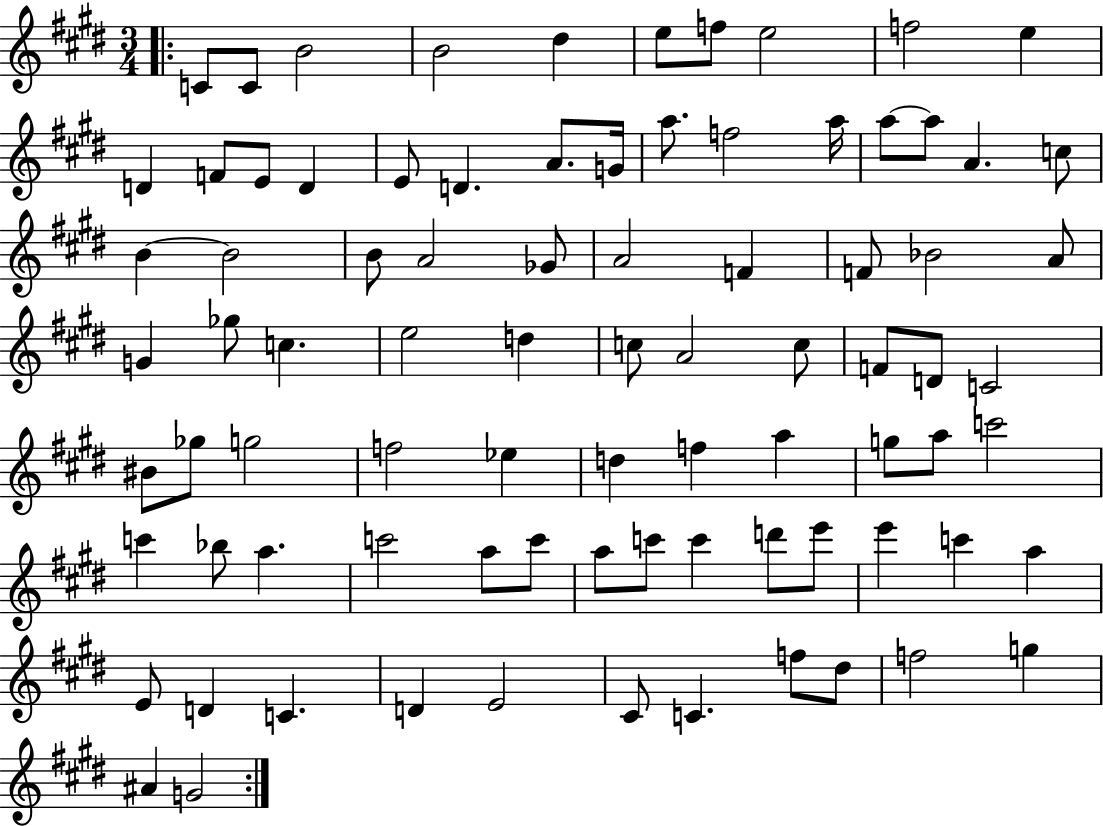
{
  \clef treble
  \numericTimeSignature
  \time 3/4
  \key e \major
  \repeat volta 2 { \bar ".|:" c'8 c'8 b'2 | b'2 dis''4 | e''8 f''8 e''2 | f''2 e''4 | \break d'4 f'8 e'8 d'4 | e'8 d'4. a'8. g'16 | a''8. f''2 a''16 | a''8~ a''8 a'4. c''8 | \break b'4~ b'2 | b'8 a'2 ges'8 | a'2 f'4 | f'8 bes'2 a'8 | \break g'4 ges''8 c''4. | e''2 d''4 | c''8 a'2 c''8 | f'8 d'8 c'2 | \break bis'8 ges''8 g''2 | f''2 ees''4 | d''4 f''4 a''4 | g''8 a''8 c'''2 | \break c'''4 bes''8 a''4. | c'''2 a''8 c'''8 | a''8 c'''8 c'''4 d'''8 e'''8 | e'''4 c'''4 a''4 | \break e'8 d'4 c'4. | d'4 e'2 | cis'8 c'4. f''8 dis''8 | f''2 g''4 | \break ais'4 g'2 | }
}